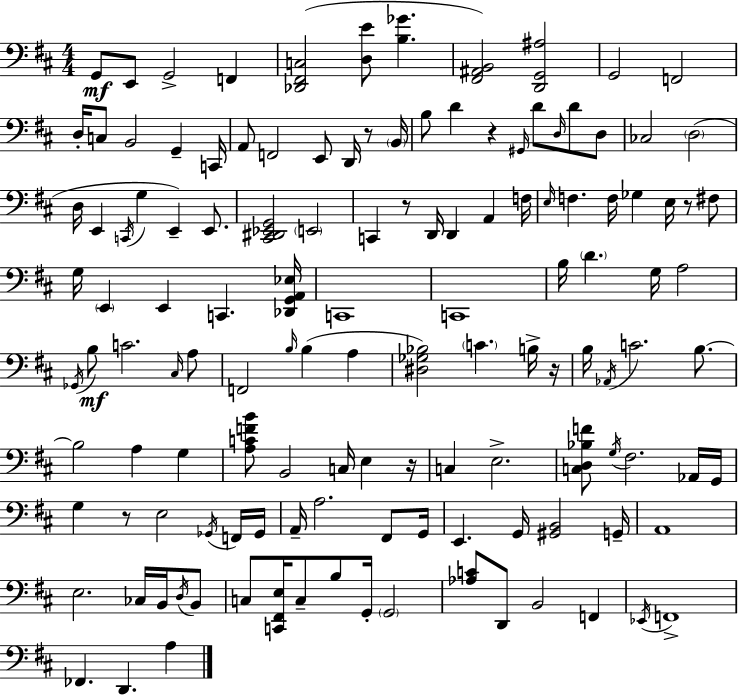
G2/e E2/e G2/h F2/q [Db2,F#2,C3]/h [D3,E4]/e [B3,Gb4]/q. [F#2,A#2,B2]/h [D2,G2,A#3]/h G2/h F2/h D3/s C3/e B2/h G2/q C2/s A2/e F2/h E2/e D2/s R/e B2/s B3/e D4/q R/q {G#2/s} D4/e {D3/s} D4/e D3/e Cb3/h D3/h D3/s E2/q {C2/s} G3/q E2/q E2/e. [C#2,D#2,Eb2,G2]/h E2/h C2/q R/e D2/s D2/q A2/q F3/s {E3/s} F3/q. F3/s Gb3/q E3/s R/e F#3/e G3/s E2/q E2/q C2/q. [Db2,G2,A2,Eb3]/s C2/w C2/w B3/s D4/q. G3/s A3/h {Gb2/s} B3/e C4/h. {C#3/s} A3/e F2/h {B3/s} B3/q A3/q [D#3,Gb3,Bb3]/h C4/q. B3/s R/s B3/s {Ab2/s} C4/h. B3/e. B3/h A3/q G3/q [A3,C4,F4,B4]/e B2/h C3/s E3/q R/s C3/q E3/h. [C3,D3,Bb3,F4]/e {G3/s} F#3/h. Ab2/s G2/s G3/q R/e E3/h {Gb2/s} F2/s Gb2/s A2/s A3/h. F#2/e G2/s E2/q. G2/s [G#2,B2]/h G2/s A2/w E3/h. Cb3/s B2/s {D3/s} B2/e C3/e [C2,F#2,E3]/s C3/e B3/e G2/s G2/h [Ab3,C4]/e D2/e B2/h F2/q {Eb2/s} F2/w Fb2/q. D2/q. A3/q